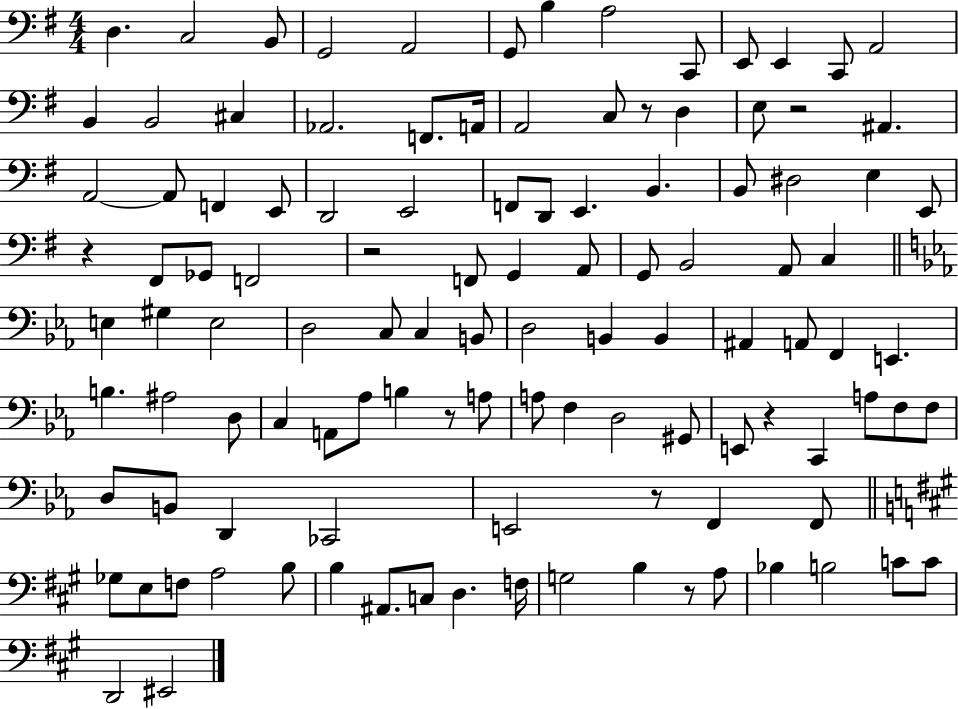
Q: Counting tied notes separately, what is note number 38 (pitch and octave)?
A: E2